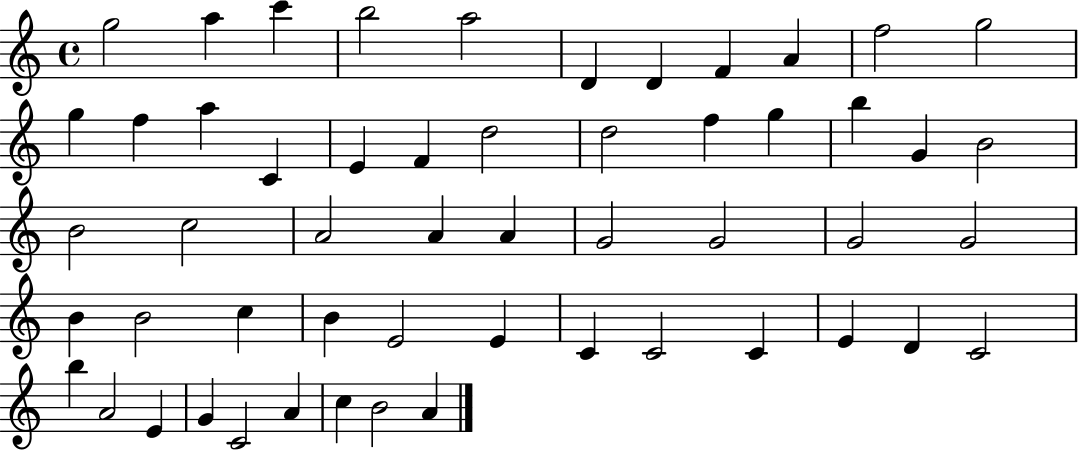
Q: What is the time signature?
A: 4/4